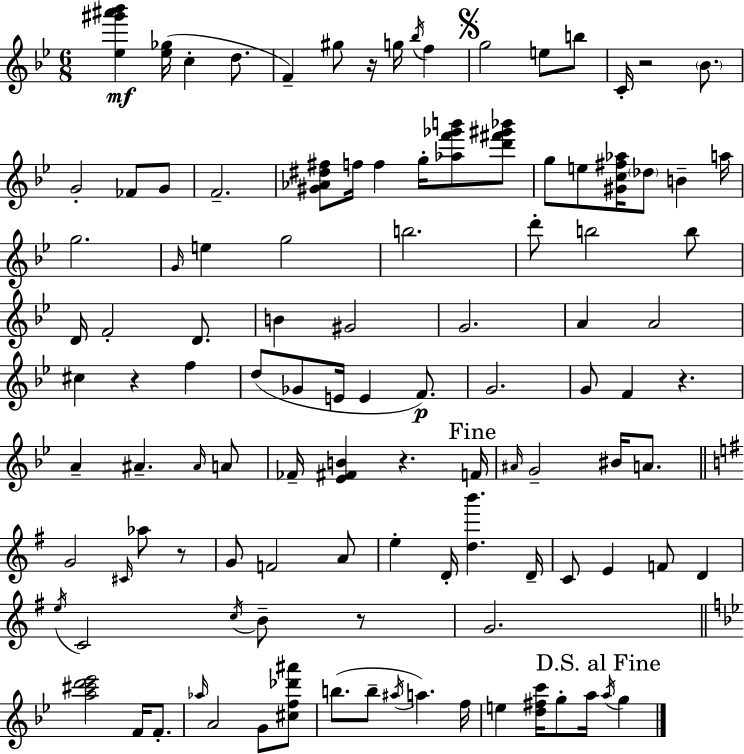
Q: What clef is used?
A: treble